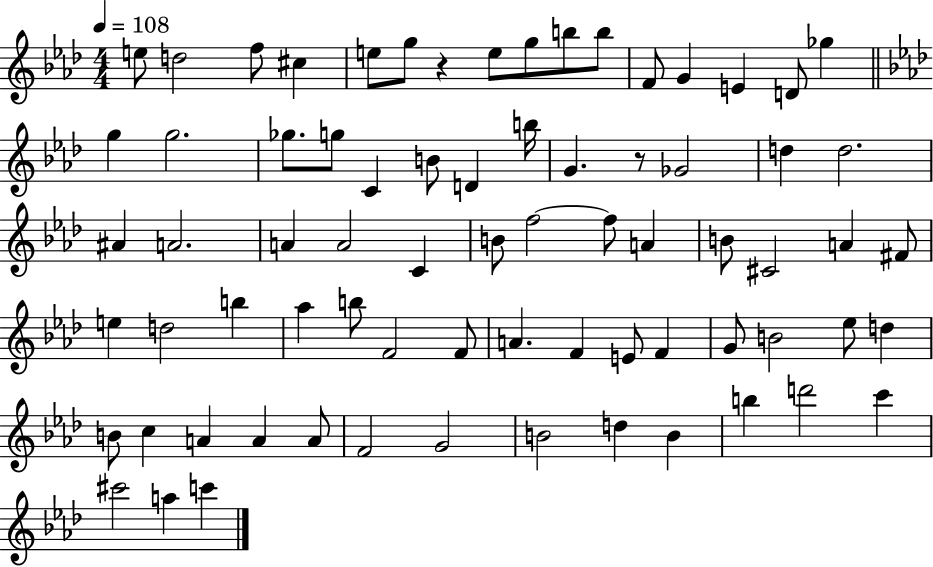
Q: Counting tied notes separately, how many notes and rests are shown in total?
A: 73